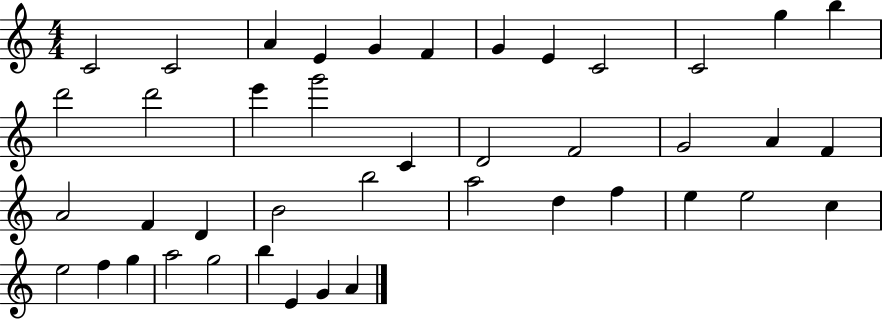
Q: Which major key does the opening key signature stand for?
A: C major